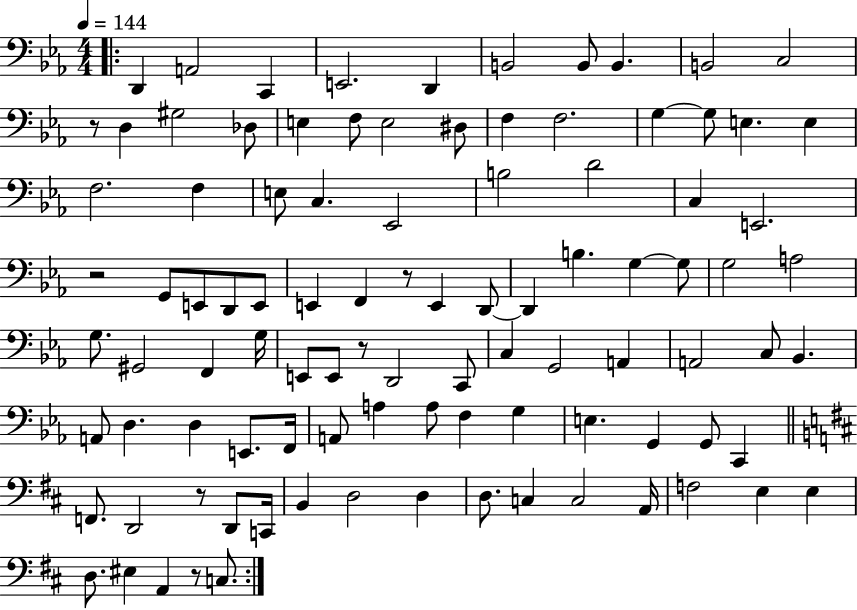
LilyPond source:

{
  \clef bass
  \numericTimeSignature
  \time 4/4
  \key ees \major
  \tempo 4 = 144
  \repeat volta 2 { \bar ".|:" d,4 a,2 c,4 | e,2. d,4 | b,2 b,8 b,4. | b,2 c2 | \break r8 d4 gis2 des8 | e4 f8 e2 dis8 | f4 f2. | g4~ g8 e4. e4 | \break f2. f4 | e8 c4. ees,2 | b2 d'2 | c4 e,2. | \break r2 g,8 e,8 d,8 e,8 | e,4 f,4 r8 e,4 d,8~ | d,4 b4. g4~ g8 | g2 a2 | \break g8. gis,2 f,4 g16 | e,8 e,8 r8 d,2 c,8 | c4 g,2 a,4 | a,2 c8 bes,4. | \break a,8 d4. d4 e,8. f,16 | a,8 a4 a8 f4 g4 | e4. g,4 g,8 c,4 | \bar "||" \break \key b \minor f,8. d,2 r8 d,8 c,16 | b,4 d2 d4 | d8. c4 c2 a,16 | f2 e4 e4 | \break d8. eis4 a,4 r8 c8. | }
}